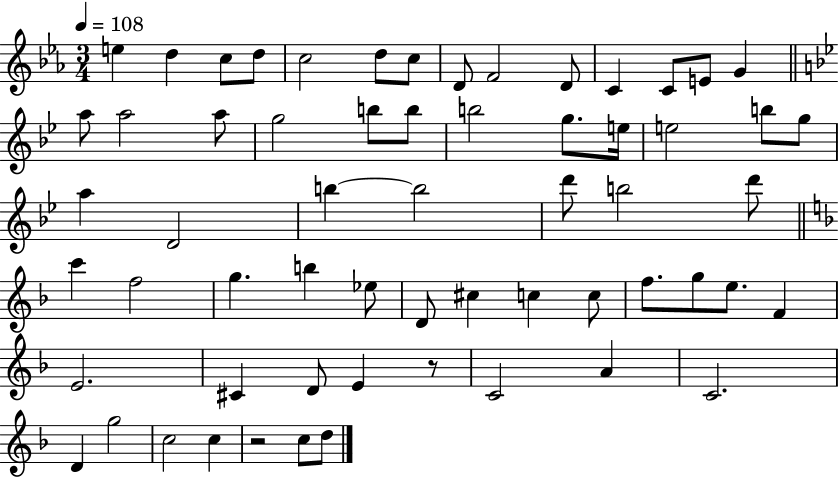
{
  \clef treble
  \numericTimeSignature
  \time 3/4
  \key ees \major
  \tempo 4 = 108
  e''4 d''4 c''8 d''8 | c''2 d''8 c''8 | d'8 f'2 d'8 | c'4 c'8 e'8 g'4 | \break \bar "||" \break \key bes \major a''8 a''2 a''8 | g''2 b''8 b''8 | b''2 g''8. e''16 | e''2 b''8 g''8 | \break a''4 d'2 | b''4~ b''2 | d'''8 b''2 d'''8 | \bar "||" \break \key f \major c'''4 f''2 | g''4. b''4 ees''8 | d'8 cis''4 c''4 c''8 | f''8. g''8 e''8. f'4 | \break e'2. | cis'4 d'8 e'4 r8 | c'2 a'4 | c'2. | \break d'4 g''2 | c''2 c''4 | r2 c''8 d''8 | \bar "|."
}